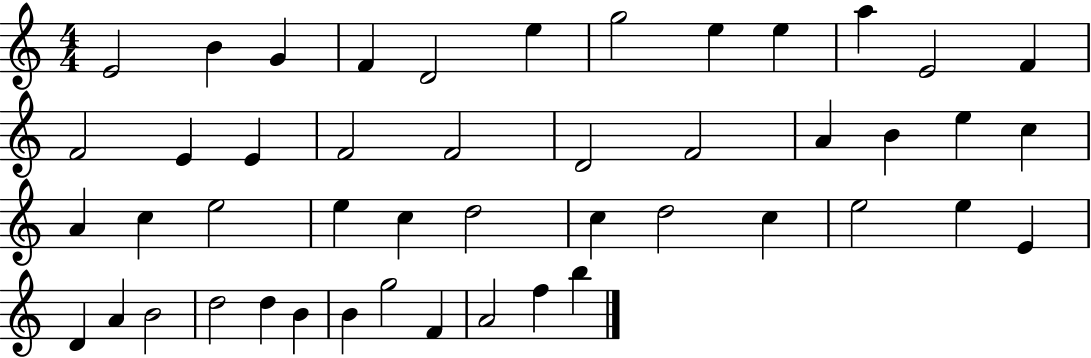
E4/h B4/q G4/q F4/q D4/h E5/q G5/h E5/q E5/q A5/q E4/h F4/q F4/h E4/q E4/q F4/h F4/h D4/h F4/h A4/q B4/q E5/q C5/q A4/q C5/q E5/h E5/q C5/q D5/h C5/q D5/h C5/q E5/h E5/q E4/q D4/q A4/q B4/h D5/h D5/q B4/q B4/q G5/h F4/q A4/h F5/q B5/q